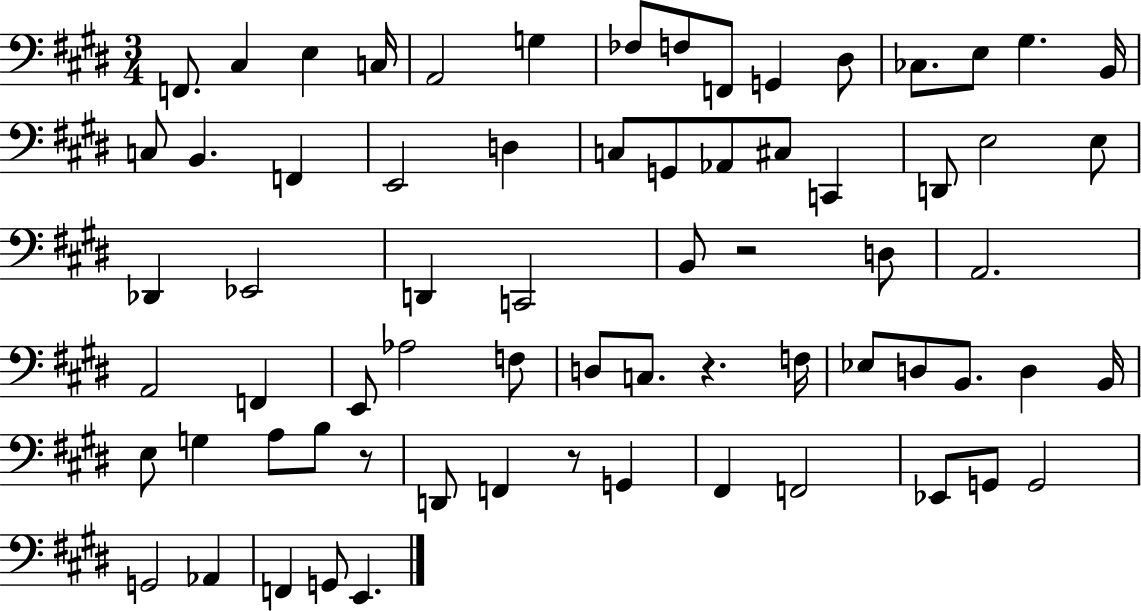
{
  \clef bass
  \numericTimeSignature
  \time 3/4
  \key e \major
  f,8. cis4 e4 c16 | a,2 g4 | fes8 f8 f,8 g,4 dis8 | ces8. e8 gis4. b,16 | \break c8 b,4. f,4 | e,2 d4 | c8 g,8 aes,8 cis8 c,4 | d,8 e2 e8 | \break des,4 ees,2 | d,4 c,2 | b,8 r2 d8 | a,2. | \break a,2 f,4 | e,8 aes2 f8 | d8 c8. r4. f16 | ees8 d8 b,8. d4 b,16 | \break e8 g4 a8 b8 r8 | d,8 f,4 r8 g,4 | fis,4 f,2 | ees,8 g,8 g,2 | \break g,2 aes,4 | f,4 g,8 e,4. | \bar "|."
}